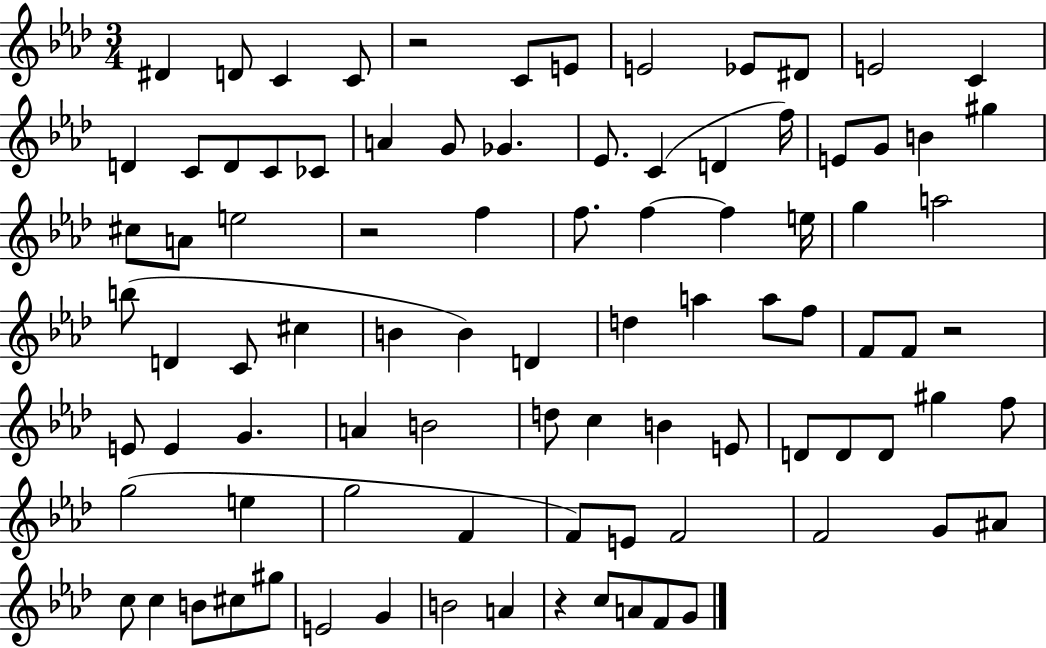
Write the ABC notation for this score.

X:1
T:
M:3/4
L:1/8
K:Ab
^D2 =D C2 C | z4 C =E | =E4 _E ^D | =E4 C2 |
=D2 C =D C _C | =A2 G _G3 | E3/2 (C2 =D2 f/2) | =E G =B2 ^g2 |
^c =A =e4 | z4 f2 | f3/2 f2- f2 =e/2 | g2 =a4 |
(=b =D2 C ^c2 | =B2 =B2) =D2 | =d2 =a2 =a f | F F z4 |
=E =E2 G3 | =A2 =B4 | =d c2 =B2 =E | =D =D =D ^g2 f |
(g4 =e2 | g4 F2 | F) =E F4 | F4 G ^A |
c c2 =B ^c ^g | =E4 G2 | =B4 =A2 | z2 c =A F G |]